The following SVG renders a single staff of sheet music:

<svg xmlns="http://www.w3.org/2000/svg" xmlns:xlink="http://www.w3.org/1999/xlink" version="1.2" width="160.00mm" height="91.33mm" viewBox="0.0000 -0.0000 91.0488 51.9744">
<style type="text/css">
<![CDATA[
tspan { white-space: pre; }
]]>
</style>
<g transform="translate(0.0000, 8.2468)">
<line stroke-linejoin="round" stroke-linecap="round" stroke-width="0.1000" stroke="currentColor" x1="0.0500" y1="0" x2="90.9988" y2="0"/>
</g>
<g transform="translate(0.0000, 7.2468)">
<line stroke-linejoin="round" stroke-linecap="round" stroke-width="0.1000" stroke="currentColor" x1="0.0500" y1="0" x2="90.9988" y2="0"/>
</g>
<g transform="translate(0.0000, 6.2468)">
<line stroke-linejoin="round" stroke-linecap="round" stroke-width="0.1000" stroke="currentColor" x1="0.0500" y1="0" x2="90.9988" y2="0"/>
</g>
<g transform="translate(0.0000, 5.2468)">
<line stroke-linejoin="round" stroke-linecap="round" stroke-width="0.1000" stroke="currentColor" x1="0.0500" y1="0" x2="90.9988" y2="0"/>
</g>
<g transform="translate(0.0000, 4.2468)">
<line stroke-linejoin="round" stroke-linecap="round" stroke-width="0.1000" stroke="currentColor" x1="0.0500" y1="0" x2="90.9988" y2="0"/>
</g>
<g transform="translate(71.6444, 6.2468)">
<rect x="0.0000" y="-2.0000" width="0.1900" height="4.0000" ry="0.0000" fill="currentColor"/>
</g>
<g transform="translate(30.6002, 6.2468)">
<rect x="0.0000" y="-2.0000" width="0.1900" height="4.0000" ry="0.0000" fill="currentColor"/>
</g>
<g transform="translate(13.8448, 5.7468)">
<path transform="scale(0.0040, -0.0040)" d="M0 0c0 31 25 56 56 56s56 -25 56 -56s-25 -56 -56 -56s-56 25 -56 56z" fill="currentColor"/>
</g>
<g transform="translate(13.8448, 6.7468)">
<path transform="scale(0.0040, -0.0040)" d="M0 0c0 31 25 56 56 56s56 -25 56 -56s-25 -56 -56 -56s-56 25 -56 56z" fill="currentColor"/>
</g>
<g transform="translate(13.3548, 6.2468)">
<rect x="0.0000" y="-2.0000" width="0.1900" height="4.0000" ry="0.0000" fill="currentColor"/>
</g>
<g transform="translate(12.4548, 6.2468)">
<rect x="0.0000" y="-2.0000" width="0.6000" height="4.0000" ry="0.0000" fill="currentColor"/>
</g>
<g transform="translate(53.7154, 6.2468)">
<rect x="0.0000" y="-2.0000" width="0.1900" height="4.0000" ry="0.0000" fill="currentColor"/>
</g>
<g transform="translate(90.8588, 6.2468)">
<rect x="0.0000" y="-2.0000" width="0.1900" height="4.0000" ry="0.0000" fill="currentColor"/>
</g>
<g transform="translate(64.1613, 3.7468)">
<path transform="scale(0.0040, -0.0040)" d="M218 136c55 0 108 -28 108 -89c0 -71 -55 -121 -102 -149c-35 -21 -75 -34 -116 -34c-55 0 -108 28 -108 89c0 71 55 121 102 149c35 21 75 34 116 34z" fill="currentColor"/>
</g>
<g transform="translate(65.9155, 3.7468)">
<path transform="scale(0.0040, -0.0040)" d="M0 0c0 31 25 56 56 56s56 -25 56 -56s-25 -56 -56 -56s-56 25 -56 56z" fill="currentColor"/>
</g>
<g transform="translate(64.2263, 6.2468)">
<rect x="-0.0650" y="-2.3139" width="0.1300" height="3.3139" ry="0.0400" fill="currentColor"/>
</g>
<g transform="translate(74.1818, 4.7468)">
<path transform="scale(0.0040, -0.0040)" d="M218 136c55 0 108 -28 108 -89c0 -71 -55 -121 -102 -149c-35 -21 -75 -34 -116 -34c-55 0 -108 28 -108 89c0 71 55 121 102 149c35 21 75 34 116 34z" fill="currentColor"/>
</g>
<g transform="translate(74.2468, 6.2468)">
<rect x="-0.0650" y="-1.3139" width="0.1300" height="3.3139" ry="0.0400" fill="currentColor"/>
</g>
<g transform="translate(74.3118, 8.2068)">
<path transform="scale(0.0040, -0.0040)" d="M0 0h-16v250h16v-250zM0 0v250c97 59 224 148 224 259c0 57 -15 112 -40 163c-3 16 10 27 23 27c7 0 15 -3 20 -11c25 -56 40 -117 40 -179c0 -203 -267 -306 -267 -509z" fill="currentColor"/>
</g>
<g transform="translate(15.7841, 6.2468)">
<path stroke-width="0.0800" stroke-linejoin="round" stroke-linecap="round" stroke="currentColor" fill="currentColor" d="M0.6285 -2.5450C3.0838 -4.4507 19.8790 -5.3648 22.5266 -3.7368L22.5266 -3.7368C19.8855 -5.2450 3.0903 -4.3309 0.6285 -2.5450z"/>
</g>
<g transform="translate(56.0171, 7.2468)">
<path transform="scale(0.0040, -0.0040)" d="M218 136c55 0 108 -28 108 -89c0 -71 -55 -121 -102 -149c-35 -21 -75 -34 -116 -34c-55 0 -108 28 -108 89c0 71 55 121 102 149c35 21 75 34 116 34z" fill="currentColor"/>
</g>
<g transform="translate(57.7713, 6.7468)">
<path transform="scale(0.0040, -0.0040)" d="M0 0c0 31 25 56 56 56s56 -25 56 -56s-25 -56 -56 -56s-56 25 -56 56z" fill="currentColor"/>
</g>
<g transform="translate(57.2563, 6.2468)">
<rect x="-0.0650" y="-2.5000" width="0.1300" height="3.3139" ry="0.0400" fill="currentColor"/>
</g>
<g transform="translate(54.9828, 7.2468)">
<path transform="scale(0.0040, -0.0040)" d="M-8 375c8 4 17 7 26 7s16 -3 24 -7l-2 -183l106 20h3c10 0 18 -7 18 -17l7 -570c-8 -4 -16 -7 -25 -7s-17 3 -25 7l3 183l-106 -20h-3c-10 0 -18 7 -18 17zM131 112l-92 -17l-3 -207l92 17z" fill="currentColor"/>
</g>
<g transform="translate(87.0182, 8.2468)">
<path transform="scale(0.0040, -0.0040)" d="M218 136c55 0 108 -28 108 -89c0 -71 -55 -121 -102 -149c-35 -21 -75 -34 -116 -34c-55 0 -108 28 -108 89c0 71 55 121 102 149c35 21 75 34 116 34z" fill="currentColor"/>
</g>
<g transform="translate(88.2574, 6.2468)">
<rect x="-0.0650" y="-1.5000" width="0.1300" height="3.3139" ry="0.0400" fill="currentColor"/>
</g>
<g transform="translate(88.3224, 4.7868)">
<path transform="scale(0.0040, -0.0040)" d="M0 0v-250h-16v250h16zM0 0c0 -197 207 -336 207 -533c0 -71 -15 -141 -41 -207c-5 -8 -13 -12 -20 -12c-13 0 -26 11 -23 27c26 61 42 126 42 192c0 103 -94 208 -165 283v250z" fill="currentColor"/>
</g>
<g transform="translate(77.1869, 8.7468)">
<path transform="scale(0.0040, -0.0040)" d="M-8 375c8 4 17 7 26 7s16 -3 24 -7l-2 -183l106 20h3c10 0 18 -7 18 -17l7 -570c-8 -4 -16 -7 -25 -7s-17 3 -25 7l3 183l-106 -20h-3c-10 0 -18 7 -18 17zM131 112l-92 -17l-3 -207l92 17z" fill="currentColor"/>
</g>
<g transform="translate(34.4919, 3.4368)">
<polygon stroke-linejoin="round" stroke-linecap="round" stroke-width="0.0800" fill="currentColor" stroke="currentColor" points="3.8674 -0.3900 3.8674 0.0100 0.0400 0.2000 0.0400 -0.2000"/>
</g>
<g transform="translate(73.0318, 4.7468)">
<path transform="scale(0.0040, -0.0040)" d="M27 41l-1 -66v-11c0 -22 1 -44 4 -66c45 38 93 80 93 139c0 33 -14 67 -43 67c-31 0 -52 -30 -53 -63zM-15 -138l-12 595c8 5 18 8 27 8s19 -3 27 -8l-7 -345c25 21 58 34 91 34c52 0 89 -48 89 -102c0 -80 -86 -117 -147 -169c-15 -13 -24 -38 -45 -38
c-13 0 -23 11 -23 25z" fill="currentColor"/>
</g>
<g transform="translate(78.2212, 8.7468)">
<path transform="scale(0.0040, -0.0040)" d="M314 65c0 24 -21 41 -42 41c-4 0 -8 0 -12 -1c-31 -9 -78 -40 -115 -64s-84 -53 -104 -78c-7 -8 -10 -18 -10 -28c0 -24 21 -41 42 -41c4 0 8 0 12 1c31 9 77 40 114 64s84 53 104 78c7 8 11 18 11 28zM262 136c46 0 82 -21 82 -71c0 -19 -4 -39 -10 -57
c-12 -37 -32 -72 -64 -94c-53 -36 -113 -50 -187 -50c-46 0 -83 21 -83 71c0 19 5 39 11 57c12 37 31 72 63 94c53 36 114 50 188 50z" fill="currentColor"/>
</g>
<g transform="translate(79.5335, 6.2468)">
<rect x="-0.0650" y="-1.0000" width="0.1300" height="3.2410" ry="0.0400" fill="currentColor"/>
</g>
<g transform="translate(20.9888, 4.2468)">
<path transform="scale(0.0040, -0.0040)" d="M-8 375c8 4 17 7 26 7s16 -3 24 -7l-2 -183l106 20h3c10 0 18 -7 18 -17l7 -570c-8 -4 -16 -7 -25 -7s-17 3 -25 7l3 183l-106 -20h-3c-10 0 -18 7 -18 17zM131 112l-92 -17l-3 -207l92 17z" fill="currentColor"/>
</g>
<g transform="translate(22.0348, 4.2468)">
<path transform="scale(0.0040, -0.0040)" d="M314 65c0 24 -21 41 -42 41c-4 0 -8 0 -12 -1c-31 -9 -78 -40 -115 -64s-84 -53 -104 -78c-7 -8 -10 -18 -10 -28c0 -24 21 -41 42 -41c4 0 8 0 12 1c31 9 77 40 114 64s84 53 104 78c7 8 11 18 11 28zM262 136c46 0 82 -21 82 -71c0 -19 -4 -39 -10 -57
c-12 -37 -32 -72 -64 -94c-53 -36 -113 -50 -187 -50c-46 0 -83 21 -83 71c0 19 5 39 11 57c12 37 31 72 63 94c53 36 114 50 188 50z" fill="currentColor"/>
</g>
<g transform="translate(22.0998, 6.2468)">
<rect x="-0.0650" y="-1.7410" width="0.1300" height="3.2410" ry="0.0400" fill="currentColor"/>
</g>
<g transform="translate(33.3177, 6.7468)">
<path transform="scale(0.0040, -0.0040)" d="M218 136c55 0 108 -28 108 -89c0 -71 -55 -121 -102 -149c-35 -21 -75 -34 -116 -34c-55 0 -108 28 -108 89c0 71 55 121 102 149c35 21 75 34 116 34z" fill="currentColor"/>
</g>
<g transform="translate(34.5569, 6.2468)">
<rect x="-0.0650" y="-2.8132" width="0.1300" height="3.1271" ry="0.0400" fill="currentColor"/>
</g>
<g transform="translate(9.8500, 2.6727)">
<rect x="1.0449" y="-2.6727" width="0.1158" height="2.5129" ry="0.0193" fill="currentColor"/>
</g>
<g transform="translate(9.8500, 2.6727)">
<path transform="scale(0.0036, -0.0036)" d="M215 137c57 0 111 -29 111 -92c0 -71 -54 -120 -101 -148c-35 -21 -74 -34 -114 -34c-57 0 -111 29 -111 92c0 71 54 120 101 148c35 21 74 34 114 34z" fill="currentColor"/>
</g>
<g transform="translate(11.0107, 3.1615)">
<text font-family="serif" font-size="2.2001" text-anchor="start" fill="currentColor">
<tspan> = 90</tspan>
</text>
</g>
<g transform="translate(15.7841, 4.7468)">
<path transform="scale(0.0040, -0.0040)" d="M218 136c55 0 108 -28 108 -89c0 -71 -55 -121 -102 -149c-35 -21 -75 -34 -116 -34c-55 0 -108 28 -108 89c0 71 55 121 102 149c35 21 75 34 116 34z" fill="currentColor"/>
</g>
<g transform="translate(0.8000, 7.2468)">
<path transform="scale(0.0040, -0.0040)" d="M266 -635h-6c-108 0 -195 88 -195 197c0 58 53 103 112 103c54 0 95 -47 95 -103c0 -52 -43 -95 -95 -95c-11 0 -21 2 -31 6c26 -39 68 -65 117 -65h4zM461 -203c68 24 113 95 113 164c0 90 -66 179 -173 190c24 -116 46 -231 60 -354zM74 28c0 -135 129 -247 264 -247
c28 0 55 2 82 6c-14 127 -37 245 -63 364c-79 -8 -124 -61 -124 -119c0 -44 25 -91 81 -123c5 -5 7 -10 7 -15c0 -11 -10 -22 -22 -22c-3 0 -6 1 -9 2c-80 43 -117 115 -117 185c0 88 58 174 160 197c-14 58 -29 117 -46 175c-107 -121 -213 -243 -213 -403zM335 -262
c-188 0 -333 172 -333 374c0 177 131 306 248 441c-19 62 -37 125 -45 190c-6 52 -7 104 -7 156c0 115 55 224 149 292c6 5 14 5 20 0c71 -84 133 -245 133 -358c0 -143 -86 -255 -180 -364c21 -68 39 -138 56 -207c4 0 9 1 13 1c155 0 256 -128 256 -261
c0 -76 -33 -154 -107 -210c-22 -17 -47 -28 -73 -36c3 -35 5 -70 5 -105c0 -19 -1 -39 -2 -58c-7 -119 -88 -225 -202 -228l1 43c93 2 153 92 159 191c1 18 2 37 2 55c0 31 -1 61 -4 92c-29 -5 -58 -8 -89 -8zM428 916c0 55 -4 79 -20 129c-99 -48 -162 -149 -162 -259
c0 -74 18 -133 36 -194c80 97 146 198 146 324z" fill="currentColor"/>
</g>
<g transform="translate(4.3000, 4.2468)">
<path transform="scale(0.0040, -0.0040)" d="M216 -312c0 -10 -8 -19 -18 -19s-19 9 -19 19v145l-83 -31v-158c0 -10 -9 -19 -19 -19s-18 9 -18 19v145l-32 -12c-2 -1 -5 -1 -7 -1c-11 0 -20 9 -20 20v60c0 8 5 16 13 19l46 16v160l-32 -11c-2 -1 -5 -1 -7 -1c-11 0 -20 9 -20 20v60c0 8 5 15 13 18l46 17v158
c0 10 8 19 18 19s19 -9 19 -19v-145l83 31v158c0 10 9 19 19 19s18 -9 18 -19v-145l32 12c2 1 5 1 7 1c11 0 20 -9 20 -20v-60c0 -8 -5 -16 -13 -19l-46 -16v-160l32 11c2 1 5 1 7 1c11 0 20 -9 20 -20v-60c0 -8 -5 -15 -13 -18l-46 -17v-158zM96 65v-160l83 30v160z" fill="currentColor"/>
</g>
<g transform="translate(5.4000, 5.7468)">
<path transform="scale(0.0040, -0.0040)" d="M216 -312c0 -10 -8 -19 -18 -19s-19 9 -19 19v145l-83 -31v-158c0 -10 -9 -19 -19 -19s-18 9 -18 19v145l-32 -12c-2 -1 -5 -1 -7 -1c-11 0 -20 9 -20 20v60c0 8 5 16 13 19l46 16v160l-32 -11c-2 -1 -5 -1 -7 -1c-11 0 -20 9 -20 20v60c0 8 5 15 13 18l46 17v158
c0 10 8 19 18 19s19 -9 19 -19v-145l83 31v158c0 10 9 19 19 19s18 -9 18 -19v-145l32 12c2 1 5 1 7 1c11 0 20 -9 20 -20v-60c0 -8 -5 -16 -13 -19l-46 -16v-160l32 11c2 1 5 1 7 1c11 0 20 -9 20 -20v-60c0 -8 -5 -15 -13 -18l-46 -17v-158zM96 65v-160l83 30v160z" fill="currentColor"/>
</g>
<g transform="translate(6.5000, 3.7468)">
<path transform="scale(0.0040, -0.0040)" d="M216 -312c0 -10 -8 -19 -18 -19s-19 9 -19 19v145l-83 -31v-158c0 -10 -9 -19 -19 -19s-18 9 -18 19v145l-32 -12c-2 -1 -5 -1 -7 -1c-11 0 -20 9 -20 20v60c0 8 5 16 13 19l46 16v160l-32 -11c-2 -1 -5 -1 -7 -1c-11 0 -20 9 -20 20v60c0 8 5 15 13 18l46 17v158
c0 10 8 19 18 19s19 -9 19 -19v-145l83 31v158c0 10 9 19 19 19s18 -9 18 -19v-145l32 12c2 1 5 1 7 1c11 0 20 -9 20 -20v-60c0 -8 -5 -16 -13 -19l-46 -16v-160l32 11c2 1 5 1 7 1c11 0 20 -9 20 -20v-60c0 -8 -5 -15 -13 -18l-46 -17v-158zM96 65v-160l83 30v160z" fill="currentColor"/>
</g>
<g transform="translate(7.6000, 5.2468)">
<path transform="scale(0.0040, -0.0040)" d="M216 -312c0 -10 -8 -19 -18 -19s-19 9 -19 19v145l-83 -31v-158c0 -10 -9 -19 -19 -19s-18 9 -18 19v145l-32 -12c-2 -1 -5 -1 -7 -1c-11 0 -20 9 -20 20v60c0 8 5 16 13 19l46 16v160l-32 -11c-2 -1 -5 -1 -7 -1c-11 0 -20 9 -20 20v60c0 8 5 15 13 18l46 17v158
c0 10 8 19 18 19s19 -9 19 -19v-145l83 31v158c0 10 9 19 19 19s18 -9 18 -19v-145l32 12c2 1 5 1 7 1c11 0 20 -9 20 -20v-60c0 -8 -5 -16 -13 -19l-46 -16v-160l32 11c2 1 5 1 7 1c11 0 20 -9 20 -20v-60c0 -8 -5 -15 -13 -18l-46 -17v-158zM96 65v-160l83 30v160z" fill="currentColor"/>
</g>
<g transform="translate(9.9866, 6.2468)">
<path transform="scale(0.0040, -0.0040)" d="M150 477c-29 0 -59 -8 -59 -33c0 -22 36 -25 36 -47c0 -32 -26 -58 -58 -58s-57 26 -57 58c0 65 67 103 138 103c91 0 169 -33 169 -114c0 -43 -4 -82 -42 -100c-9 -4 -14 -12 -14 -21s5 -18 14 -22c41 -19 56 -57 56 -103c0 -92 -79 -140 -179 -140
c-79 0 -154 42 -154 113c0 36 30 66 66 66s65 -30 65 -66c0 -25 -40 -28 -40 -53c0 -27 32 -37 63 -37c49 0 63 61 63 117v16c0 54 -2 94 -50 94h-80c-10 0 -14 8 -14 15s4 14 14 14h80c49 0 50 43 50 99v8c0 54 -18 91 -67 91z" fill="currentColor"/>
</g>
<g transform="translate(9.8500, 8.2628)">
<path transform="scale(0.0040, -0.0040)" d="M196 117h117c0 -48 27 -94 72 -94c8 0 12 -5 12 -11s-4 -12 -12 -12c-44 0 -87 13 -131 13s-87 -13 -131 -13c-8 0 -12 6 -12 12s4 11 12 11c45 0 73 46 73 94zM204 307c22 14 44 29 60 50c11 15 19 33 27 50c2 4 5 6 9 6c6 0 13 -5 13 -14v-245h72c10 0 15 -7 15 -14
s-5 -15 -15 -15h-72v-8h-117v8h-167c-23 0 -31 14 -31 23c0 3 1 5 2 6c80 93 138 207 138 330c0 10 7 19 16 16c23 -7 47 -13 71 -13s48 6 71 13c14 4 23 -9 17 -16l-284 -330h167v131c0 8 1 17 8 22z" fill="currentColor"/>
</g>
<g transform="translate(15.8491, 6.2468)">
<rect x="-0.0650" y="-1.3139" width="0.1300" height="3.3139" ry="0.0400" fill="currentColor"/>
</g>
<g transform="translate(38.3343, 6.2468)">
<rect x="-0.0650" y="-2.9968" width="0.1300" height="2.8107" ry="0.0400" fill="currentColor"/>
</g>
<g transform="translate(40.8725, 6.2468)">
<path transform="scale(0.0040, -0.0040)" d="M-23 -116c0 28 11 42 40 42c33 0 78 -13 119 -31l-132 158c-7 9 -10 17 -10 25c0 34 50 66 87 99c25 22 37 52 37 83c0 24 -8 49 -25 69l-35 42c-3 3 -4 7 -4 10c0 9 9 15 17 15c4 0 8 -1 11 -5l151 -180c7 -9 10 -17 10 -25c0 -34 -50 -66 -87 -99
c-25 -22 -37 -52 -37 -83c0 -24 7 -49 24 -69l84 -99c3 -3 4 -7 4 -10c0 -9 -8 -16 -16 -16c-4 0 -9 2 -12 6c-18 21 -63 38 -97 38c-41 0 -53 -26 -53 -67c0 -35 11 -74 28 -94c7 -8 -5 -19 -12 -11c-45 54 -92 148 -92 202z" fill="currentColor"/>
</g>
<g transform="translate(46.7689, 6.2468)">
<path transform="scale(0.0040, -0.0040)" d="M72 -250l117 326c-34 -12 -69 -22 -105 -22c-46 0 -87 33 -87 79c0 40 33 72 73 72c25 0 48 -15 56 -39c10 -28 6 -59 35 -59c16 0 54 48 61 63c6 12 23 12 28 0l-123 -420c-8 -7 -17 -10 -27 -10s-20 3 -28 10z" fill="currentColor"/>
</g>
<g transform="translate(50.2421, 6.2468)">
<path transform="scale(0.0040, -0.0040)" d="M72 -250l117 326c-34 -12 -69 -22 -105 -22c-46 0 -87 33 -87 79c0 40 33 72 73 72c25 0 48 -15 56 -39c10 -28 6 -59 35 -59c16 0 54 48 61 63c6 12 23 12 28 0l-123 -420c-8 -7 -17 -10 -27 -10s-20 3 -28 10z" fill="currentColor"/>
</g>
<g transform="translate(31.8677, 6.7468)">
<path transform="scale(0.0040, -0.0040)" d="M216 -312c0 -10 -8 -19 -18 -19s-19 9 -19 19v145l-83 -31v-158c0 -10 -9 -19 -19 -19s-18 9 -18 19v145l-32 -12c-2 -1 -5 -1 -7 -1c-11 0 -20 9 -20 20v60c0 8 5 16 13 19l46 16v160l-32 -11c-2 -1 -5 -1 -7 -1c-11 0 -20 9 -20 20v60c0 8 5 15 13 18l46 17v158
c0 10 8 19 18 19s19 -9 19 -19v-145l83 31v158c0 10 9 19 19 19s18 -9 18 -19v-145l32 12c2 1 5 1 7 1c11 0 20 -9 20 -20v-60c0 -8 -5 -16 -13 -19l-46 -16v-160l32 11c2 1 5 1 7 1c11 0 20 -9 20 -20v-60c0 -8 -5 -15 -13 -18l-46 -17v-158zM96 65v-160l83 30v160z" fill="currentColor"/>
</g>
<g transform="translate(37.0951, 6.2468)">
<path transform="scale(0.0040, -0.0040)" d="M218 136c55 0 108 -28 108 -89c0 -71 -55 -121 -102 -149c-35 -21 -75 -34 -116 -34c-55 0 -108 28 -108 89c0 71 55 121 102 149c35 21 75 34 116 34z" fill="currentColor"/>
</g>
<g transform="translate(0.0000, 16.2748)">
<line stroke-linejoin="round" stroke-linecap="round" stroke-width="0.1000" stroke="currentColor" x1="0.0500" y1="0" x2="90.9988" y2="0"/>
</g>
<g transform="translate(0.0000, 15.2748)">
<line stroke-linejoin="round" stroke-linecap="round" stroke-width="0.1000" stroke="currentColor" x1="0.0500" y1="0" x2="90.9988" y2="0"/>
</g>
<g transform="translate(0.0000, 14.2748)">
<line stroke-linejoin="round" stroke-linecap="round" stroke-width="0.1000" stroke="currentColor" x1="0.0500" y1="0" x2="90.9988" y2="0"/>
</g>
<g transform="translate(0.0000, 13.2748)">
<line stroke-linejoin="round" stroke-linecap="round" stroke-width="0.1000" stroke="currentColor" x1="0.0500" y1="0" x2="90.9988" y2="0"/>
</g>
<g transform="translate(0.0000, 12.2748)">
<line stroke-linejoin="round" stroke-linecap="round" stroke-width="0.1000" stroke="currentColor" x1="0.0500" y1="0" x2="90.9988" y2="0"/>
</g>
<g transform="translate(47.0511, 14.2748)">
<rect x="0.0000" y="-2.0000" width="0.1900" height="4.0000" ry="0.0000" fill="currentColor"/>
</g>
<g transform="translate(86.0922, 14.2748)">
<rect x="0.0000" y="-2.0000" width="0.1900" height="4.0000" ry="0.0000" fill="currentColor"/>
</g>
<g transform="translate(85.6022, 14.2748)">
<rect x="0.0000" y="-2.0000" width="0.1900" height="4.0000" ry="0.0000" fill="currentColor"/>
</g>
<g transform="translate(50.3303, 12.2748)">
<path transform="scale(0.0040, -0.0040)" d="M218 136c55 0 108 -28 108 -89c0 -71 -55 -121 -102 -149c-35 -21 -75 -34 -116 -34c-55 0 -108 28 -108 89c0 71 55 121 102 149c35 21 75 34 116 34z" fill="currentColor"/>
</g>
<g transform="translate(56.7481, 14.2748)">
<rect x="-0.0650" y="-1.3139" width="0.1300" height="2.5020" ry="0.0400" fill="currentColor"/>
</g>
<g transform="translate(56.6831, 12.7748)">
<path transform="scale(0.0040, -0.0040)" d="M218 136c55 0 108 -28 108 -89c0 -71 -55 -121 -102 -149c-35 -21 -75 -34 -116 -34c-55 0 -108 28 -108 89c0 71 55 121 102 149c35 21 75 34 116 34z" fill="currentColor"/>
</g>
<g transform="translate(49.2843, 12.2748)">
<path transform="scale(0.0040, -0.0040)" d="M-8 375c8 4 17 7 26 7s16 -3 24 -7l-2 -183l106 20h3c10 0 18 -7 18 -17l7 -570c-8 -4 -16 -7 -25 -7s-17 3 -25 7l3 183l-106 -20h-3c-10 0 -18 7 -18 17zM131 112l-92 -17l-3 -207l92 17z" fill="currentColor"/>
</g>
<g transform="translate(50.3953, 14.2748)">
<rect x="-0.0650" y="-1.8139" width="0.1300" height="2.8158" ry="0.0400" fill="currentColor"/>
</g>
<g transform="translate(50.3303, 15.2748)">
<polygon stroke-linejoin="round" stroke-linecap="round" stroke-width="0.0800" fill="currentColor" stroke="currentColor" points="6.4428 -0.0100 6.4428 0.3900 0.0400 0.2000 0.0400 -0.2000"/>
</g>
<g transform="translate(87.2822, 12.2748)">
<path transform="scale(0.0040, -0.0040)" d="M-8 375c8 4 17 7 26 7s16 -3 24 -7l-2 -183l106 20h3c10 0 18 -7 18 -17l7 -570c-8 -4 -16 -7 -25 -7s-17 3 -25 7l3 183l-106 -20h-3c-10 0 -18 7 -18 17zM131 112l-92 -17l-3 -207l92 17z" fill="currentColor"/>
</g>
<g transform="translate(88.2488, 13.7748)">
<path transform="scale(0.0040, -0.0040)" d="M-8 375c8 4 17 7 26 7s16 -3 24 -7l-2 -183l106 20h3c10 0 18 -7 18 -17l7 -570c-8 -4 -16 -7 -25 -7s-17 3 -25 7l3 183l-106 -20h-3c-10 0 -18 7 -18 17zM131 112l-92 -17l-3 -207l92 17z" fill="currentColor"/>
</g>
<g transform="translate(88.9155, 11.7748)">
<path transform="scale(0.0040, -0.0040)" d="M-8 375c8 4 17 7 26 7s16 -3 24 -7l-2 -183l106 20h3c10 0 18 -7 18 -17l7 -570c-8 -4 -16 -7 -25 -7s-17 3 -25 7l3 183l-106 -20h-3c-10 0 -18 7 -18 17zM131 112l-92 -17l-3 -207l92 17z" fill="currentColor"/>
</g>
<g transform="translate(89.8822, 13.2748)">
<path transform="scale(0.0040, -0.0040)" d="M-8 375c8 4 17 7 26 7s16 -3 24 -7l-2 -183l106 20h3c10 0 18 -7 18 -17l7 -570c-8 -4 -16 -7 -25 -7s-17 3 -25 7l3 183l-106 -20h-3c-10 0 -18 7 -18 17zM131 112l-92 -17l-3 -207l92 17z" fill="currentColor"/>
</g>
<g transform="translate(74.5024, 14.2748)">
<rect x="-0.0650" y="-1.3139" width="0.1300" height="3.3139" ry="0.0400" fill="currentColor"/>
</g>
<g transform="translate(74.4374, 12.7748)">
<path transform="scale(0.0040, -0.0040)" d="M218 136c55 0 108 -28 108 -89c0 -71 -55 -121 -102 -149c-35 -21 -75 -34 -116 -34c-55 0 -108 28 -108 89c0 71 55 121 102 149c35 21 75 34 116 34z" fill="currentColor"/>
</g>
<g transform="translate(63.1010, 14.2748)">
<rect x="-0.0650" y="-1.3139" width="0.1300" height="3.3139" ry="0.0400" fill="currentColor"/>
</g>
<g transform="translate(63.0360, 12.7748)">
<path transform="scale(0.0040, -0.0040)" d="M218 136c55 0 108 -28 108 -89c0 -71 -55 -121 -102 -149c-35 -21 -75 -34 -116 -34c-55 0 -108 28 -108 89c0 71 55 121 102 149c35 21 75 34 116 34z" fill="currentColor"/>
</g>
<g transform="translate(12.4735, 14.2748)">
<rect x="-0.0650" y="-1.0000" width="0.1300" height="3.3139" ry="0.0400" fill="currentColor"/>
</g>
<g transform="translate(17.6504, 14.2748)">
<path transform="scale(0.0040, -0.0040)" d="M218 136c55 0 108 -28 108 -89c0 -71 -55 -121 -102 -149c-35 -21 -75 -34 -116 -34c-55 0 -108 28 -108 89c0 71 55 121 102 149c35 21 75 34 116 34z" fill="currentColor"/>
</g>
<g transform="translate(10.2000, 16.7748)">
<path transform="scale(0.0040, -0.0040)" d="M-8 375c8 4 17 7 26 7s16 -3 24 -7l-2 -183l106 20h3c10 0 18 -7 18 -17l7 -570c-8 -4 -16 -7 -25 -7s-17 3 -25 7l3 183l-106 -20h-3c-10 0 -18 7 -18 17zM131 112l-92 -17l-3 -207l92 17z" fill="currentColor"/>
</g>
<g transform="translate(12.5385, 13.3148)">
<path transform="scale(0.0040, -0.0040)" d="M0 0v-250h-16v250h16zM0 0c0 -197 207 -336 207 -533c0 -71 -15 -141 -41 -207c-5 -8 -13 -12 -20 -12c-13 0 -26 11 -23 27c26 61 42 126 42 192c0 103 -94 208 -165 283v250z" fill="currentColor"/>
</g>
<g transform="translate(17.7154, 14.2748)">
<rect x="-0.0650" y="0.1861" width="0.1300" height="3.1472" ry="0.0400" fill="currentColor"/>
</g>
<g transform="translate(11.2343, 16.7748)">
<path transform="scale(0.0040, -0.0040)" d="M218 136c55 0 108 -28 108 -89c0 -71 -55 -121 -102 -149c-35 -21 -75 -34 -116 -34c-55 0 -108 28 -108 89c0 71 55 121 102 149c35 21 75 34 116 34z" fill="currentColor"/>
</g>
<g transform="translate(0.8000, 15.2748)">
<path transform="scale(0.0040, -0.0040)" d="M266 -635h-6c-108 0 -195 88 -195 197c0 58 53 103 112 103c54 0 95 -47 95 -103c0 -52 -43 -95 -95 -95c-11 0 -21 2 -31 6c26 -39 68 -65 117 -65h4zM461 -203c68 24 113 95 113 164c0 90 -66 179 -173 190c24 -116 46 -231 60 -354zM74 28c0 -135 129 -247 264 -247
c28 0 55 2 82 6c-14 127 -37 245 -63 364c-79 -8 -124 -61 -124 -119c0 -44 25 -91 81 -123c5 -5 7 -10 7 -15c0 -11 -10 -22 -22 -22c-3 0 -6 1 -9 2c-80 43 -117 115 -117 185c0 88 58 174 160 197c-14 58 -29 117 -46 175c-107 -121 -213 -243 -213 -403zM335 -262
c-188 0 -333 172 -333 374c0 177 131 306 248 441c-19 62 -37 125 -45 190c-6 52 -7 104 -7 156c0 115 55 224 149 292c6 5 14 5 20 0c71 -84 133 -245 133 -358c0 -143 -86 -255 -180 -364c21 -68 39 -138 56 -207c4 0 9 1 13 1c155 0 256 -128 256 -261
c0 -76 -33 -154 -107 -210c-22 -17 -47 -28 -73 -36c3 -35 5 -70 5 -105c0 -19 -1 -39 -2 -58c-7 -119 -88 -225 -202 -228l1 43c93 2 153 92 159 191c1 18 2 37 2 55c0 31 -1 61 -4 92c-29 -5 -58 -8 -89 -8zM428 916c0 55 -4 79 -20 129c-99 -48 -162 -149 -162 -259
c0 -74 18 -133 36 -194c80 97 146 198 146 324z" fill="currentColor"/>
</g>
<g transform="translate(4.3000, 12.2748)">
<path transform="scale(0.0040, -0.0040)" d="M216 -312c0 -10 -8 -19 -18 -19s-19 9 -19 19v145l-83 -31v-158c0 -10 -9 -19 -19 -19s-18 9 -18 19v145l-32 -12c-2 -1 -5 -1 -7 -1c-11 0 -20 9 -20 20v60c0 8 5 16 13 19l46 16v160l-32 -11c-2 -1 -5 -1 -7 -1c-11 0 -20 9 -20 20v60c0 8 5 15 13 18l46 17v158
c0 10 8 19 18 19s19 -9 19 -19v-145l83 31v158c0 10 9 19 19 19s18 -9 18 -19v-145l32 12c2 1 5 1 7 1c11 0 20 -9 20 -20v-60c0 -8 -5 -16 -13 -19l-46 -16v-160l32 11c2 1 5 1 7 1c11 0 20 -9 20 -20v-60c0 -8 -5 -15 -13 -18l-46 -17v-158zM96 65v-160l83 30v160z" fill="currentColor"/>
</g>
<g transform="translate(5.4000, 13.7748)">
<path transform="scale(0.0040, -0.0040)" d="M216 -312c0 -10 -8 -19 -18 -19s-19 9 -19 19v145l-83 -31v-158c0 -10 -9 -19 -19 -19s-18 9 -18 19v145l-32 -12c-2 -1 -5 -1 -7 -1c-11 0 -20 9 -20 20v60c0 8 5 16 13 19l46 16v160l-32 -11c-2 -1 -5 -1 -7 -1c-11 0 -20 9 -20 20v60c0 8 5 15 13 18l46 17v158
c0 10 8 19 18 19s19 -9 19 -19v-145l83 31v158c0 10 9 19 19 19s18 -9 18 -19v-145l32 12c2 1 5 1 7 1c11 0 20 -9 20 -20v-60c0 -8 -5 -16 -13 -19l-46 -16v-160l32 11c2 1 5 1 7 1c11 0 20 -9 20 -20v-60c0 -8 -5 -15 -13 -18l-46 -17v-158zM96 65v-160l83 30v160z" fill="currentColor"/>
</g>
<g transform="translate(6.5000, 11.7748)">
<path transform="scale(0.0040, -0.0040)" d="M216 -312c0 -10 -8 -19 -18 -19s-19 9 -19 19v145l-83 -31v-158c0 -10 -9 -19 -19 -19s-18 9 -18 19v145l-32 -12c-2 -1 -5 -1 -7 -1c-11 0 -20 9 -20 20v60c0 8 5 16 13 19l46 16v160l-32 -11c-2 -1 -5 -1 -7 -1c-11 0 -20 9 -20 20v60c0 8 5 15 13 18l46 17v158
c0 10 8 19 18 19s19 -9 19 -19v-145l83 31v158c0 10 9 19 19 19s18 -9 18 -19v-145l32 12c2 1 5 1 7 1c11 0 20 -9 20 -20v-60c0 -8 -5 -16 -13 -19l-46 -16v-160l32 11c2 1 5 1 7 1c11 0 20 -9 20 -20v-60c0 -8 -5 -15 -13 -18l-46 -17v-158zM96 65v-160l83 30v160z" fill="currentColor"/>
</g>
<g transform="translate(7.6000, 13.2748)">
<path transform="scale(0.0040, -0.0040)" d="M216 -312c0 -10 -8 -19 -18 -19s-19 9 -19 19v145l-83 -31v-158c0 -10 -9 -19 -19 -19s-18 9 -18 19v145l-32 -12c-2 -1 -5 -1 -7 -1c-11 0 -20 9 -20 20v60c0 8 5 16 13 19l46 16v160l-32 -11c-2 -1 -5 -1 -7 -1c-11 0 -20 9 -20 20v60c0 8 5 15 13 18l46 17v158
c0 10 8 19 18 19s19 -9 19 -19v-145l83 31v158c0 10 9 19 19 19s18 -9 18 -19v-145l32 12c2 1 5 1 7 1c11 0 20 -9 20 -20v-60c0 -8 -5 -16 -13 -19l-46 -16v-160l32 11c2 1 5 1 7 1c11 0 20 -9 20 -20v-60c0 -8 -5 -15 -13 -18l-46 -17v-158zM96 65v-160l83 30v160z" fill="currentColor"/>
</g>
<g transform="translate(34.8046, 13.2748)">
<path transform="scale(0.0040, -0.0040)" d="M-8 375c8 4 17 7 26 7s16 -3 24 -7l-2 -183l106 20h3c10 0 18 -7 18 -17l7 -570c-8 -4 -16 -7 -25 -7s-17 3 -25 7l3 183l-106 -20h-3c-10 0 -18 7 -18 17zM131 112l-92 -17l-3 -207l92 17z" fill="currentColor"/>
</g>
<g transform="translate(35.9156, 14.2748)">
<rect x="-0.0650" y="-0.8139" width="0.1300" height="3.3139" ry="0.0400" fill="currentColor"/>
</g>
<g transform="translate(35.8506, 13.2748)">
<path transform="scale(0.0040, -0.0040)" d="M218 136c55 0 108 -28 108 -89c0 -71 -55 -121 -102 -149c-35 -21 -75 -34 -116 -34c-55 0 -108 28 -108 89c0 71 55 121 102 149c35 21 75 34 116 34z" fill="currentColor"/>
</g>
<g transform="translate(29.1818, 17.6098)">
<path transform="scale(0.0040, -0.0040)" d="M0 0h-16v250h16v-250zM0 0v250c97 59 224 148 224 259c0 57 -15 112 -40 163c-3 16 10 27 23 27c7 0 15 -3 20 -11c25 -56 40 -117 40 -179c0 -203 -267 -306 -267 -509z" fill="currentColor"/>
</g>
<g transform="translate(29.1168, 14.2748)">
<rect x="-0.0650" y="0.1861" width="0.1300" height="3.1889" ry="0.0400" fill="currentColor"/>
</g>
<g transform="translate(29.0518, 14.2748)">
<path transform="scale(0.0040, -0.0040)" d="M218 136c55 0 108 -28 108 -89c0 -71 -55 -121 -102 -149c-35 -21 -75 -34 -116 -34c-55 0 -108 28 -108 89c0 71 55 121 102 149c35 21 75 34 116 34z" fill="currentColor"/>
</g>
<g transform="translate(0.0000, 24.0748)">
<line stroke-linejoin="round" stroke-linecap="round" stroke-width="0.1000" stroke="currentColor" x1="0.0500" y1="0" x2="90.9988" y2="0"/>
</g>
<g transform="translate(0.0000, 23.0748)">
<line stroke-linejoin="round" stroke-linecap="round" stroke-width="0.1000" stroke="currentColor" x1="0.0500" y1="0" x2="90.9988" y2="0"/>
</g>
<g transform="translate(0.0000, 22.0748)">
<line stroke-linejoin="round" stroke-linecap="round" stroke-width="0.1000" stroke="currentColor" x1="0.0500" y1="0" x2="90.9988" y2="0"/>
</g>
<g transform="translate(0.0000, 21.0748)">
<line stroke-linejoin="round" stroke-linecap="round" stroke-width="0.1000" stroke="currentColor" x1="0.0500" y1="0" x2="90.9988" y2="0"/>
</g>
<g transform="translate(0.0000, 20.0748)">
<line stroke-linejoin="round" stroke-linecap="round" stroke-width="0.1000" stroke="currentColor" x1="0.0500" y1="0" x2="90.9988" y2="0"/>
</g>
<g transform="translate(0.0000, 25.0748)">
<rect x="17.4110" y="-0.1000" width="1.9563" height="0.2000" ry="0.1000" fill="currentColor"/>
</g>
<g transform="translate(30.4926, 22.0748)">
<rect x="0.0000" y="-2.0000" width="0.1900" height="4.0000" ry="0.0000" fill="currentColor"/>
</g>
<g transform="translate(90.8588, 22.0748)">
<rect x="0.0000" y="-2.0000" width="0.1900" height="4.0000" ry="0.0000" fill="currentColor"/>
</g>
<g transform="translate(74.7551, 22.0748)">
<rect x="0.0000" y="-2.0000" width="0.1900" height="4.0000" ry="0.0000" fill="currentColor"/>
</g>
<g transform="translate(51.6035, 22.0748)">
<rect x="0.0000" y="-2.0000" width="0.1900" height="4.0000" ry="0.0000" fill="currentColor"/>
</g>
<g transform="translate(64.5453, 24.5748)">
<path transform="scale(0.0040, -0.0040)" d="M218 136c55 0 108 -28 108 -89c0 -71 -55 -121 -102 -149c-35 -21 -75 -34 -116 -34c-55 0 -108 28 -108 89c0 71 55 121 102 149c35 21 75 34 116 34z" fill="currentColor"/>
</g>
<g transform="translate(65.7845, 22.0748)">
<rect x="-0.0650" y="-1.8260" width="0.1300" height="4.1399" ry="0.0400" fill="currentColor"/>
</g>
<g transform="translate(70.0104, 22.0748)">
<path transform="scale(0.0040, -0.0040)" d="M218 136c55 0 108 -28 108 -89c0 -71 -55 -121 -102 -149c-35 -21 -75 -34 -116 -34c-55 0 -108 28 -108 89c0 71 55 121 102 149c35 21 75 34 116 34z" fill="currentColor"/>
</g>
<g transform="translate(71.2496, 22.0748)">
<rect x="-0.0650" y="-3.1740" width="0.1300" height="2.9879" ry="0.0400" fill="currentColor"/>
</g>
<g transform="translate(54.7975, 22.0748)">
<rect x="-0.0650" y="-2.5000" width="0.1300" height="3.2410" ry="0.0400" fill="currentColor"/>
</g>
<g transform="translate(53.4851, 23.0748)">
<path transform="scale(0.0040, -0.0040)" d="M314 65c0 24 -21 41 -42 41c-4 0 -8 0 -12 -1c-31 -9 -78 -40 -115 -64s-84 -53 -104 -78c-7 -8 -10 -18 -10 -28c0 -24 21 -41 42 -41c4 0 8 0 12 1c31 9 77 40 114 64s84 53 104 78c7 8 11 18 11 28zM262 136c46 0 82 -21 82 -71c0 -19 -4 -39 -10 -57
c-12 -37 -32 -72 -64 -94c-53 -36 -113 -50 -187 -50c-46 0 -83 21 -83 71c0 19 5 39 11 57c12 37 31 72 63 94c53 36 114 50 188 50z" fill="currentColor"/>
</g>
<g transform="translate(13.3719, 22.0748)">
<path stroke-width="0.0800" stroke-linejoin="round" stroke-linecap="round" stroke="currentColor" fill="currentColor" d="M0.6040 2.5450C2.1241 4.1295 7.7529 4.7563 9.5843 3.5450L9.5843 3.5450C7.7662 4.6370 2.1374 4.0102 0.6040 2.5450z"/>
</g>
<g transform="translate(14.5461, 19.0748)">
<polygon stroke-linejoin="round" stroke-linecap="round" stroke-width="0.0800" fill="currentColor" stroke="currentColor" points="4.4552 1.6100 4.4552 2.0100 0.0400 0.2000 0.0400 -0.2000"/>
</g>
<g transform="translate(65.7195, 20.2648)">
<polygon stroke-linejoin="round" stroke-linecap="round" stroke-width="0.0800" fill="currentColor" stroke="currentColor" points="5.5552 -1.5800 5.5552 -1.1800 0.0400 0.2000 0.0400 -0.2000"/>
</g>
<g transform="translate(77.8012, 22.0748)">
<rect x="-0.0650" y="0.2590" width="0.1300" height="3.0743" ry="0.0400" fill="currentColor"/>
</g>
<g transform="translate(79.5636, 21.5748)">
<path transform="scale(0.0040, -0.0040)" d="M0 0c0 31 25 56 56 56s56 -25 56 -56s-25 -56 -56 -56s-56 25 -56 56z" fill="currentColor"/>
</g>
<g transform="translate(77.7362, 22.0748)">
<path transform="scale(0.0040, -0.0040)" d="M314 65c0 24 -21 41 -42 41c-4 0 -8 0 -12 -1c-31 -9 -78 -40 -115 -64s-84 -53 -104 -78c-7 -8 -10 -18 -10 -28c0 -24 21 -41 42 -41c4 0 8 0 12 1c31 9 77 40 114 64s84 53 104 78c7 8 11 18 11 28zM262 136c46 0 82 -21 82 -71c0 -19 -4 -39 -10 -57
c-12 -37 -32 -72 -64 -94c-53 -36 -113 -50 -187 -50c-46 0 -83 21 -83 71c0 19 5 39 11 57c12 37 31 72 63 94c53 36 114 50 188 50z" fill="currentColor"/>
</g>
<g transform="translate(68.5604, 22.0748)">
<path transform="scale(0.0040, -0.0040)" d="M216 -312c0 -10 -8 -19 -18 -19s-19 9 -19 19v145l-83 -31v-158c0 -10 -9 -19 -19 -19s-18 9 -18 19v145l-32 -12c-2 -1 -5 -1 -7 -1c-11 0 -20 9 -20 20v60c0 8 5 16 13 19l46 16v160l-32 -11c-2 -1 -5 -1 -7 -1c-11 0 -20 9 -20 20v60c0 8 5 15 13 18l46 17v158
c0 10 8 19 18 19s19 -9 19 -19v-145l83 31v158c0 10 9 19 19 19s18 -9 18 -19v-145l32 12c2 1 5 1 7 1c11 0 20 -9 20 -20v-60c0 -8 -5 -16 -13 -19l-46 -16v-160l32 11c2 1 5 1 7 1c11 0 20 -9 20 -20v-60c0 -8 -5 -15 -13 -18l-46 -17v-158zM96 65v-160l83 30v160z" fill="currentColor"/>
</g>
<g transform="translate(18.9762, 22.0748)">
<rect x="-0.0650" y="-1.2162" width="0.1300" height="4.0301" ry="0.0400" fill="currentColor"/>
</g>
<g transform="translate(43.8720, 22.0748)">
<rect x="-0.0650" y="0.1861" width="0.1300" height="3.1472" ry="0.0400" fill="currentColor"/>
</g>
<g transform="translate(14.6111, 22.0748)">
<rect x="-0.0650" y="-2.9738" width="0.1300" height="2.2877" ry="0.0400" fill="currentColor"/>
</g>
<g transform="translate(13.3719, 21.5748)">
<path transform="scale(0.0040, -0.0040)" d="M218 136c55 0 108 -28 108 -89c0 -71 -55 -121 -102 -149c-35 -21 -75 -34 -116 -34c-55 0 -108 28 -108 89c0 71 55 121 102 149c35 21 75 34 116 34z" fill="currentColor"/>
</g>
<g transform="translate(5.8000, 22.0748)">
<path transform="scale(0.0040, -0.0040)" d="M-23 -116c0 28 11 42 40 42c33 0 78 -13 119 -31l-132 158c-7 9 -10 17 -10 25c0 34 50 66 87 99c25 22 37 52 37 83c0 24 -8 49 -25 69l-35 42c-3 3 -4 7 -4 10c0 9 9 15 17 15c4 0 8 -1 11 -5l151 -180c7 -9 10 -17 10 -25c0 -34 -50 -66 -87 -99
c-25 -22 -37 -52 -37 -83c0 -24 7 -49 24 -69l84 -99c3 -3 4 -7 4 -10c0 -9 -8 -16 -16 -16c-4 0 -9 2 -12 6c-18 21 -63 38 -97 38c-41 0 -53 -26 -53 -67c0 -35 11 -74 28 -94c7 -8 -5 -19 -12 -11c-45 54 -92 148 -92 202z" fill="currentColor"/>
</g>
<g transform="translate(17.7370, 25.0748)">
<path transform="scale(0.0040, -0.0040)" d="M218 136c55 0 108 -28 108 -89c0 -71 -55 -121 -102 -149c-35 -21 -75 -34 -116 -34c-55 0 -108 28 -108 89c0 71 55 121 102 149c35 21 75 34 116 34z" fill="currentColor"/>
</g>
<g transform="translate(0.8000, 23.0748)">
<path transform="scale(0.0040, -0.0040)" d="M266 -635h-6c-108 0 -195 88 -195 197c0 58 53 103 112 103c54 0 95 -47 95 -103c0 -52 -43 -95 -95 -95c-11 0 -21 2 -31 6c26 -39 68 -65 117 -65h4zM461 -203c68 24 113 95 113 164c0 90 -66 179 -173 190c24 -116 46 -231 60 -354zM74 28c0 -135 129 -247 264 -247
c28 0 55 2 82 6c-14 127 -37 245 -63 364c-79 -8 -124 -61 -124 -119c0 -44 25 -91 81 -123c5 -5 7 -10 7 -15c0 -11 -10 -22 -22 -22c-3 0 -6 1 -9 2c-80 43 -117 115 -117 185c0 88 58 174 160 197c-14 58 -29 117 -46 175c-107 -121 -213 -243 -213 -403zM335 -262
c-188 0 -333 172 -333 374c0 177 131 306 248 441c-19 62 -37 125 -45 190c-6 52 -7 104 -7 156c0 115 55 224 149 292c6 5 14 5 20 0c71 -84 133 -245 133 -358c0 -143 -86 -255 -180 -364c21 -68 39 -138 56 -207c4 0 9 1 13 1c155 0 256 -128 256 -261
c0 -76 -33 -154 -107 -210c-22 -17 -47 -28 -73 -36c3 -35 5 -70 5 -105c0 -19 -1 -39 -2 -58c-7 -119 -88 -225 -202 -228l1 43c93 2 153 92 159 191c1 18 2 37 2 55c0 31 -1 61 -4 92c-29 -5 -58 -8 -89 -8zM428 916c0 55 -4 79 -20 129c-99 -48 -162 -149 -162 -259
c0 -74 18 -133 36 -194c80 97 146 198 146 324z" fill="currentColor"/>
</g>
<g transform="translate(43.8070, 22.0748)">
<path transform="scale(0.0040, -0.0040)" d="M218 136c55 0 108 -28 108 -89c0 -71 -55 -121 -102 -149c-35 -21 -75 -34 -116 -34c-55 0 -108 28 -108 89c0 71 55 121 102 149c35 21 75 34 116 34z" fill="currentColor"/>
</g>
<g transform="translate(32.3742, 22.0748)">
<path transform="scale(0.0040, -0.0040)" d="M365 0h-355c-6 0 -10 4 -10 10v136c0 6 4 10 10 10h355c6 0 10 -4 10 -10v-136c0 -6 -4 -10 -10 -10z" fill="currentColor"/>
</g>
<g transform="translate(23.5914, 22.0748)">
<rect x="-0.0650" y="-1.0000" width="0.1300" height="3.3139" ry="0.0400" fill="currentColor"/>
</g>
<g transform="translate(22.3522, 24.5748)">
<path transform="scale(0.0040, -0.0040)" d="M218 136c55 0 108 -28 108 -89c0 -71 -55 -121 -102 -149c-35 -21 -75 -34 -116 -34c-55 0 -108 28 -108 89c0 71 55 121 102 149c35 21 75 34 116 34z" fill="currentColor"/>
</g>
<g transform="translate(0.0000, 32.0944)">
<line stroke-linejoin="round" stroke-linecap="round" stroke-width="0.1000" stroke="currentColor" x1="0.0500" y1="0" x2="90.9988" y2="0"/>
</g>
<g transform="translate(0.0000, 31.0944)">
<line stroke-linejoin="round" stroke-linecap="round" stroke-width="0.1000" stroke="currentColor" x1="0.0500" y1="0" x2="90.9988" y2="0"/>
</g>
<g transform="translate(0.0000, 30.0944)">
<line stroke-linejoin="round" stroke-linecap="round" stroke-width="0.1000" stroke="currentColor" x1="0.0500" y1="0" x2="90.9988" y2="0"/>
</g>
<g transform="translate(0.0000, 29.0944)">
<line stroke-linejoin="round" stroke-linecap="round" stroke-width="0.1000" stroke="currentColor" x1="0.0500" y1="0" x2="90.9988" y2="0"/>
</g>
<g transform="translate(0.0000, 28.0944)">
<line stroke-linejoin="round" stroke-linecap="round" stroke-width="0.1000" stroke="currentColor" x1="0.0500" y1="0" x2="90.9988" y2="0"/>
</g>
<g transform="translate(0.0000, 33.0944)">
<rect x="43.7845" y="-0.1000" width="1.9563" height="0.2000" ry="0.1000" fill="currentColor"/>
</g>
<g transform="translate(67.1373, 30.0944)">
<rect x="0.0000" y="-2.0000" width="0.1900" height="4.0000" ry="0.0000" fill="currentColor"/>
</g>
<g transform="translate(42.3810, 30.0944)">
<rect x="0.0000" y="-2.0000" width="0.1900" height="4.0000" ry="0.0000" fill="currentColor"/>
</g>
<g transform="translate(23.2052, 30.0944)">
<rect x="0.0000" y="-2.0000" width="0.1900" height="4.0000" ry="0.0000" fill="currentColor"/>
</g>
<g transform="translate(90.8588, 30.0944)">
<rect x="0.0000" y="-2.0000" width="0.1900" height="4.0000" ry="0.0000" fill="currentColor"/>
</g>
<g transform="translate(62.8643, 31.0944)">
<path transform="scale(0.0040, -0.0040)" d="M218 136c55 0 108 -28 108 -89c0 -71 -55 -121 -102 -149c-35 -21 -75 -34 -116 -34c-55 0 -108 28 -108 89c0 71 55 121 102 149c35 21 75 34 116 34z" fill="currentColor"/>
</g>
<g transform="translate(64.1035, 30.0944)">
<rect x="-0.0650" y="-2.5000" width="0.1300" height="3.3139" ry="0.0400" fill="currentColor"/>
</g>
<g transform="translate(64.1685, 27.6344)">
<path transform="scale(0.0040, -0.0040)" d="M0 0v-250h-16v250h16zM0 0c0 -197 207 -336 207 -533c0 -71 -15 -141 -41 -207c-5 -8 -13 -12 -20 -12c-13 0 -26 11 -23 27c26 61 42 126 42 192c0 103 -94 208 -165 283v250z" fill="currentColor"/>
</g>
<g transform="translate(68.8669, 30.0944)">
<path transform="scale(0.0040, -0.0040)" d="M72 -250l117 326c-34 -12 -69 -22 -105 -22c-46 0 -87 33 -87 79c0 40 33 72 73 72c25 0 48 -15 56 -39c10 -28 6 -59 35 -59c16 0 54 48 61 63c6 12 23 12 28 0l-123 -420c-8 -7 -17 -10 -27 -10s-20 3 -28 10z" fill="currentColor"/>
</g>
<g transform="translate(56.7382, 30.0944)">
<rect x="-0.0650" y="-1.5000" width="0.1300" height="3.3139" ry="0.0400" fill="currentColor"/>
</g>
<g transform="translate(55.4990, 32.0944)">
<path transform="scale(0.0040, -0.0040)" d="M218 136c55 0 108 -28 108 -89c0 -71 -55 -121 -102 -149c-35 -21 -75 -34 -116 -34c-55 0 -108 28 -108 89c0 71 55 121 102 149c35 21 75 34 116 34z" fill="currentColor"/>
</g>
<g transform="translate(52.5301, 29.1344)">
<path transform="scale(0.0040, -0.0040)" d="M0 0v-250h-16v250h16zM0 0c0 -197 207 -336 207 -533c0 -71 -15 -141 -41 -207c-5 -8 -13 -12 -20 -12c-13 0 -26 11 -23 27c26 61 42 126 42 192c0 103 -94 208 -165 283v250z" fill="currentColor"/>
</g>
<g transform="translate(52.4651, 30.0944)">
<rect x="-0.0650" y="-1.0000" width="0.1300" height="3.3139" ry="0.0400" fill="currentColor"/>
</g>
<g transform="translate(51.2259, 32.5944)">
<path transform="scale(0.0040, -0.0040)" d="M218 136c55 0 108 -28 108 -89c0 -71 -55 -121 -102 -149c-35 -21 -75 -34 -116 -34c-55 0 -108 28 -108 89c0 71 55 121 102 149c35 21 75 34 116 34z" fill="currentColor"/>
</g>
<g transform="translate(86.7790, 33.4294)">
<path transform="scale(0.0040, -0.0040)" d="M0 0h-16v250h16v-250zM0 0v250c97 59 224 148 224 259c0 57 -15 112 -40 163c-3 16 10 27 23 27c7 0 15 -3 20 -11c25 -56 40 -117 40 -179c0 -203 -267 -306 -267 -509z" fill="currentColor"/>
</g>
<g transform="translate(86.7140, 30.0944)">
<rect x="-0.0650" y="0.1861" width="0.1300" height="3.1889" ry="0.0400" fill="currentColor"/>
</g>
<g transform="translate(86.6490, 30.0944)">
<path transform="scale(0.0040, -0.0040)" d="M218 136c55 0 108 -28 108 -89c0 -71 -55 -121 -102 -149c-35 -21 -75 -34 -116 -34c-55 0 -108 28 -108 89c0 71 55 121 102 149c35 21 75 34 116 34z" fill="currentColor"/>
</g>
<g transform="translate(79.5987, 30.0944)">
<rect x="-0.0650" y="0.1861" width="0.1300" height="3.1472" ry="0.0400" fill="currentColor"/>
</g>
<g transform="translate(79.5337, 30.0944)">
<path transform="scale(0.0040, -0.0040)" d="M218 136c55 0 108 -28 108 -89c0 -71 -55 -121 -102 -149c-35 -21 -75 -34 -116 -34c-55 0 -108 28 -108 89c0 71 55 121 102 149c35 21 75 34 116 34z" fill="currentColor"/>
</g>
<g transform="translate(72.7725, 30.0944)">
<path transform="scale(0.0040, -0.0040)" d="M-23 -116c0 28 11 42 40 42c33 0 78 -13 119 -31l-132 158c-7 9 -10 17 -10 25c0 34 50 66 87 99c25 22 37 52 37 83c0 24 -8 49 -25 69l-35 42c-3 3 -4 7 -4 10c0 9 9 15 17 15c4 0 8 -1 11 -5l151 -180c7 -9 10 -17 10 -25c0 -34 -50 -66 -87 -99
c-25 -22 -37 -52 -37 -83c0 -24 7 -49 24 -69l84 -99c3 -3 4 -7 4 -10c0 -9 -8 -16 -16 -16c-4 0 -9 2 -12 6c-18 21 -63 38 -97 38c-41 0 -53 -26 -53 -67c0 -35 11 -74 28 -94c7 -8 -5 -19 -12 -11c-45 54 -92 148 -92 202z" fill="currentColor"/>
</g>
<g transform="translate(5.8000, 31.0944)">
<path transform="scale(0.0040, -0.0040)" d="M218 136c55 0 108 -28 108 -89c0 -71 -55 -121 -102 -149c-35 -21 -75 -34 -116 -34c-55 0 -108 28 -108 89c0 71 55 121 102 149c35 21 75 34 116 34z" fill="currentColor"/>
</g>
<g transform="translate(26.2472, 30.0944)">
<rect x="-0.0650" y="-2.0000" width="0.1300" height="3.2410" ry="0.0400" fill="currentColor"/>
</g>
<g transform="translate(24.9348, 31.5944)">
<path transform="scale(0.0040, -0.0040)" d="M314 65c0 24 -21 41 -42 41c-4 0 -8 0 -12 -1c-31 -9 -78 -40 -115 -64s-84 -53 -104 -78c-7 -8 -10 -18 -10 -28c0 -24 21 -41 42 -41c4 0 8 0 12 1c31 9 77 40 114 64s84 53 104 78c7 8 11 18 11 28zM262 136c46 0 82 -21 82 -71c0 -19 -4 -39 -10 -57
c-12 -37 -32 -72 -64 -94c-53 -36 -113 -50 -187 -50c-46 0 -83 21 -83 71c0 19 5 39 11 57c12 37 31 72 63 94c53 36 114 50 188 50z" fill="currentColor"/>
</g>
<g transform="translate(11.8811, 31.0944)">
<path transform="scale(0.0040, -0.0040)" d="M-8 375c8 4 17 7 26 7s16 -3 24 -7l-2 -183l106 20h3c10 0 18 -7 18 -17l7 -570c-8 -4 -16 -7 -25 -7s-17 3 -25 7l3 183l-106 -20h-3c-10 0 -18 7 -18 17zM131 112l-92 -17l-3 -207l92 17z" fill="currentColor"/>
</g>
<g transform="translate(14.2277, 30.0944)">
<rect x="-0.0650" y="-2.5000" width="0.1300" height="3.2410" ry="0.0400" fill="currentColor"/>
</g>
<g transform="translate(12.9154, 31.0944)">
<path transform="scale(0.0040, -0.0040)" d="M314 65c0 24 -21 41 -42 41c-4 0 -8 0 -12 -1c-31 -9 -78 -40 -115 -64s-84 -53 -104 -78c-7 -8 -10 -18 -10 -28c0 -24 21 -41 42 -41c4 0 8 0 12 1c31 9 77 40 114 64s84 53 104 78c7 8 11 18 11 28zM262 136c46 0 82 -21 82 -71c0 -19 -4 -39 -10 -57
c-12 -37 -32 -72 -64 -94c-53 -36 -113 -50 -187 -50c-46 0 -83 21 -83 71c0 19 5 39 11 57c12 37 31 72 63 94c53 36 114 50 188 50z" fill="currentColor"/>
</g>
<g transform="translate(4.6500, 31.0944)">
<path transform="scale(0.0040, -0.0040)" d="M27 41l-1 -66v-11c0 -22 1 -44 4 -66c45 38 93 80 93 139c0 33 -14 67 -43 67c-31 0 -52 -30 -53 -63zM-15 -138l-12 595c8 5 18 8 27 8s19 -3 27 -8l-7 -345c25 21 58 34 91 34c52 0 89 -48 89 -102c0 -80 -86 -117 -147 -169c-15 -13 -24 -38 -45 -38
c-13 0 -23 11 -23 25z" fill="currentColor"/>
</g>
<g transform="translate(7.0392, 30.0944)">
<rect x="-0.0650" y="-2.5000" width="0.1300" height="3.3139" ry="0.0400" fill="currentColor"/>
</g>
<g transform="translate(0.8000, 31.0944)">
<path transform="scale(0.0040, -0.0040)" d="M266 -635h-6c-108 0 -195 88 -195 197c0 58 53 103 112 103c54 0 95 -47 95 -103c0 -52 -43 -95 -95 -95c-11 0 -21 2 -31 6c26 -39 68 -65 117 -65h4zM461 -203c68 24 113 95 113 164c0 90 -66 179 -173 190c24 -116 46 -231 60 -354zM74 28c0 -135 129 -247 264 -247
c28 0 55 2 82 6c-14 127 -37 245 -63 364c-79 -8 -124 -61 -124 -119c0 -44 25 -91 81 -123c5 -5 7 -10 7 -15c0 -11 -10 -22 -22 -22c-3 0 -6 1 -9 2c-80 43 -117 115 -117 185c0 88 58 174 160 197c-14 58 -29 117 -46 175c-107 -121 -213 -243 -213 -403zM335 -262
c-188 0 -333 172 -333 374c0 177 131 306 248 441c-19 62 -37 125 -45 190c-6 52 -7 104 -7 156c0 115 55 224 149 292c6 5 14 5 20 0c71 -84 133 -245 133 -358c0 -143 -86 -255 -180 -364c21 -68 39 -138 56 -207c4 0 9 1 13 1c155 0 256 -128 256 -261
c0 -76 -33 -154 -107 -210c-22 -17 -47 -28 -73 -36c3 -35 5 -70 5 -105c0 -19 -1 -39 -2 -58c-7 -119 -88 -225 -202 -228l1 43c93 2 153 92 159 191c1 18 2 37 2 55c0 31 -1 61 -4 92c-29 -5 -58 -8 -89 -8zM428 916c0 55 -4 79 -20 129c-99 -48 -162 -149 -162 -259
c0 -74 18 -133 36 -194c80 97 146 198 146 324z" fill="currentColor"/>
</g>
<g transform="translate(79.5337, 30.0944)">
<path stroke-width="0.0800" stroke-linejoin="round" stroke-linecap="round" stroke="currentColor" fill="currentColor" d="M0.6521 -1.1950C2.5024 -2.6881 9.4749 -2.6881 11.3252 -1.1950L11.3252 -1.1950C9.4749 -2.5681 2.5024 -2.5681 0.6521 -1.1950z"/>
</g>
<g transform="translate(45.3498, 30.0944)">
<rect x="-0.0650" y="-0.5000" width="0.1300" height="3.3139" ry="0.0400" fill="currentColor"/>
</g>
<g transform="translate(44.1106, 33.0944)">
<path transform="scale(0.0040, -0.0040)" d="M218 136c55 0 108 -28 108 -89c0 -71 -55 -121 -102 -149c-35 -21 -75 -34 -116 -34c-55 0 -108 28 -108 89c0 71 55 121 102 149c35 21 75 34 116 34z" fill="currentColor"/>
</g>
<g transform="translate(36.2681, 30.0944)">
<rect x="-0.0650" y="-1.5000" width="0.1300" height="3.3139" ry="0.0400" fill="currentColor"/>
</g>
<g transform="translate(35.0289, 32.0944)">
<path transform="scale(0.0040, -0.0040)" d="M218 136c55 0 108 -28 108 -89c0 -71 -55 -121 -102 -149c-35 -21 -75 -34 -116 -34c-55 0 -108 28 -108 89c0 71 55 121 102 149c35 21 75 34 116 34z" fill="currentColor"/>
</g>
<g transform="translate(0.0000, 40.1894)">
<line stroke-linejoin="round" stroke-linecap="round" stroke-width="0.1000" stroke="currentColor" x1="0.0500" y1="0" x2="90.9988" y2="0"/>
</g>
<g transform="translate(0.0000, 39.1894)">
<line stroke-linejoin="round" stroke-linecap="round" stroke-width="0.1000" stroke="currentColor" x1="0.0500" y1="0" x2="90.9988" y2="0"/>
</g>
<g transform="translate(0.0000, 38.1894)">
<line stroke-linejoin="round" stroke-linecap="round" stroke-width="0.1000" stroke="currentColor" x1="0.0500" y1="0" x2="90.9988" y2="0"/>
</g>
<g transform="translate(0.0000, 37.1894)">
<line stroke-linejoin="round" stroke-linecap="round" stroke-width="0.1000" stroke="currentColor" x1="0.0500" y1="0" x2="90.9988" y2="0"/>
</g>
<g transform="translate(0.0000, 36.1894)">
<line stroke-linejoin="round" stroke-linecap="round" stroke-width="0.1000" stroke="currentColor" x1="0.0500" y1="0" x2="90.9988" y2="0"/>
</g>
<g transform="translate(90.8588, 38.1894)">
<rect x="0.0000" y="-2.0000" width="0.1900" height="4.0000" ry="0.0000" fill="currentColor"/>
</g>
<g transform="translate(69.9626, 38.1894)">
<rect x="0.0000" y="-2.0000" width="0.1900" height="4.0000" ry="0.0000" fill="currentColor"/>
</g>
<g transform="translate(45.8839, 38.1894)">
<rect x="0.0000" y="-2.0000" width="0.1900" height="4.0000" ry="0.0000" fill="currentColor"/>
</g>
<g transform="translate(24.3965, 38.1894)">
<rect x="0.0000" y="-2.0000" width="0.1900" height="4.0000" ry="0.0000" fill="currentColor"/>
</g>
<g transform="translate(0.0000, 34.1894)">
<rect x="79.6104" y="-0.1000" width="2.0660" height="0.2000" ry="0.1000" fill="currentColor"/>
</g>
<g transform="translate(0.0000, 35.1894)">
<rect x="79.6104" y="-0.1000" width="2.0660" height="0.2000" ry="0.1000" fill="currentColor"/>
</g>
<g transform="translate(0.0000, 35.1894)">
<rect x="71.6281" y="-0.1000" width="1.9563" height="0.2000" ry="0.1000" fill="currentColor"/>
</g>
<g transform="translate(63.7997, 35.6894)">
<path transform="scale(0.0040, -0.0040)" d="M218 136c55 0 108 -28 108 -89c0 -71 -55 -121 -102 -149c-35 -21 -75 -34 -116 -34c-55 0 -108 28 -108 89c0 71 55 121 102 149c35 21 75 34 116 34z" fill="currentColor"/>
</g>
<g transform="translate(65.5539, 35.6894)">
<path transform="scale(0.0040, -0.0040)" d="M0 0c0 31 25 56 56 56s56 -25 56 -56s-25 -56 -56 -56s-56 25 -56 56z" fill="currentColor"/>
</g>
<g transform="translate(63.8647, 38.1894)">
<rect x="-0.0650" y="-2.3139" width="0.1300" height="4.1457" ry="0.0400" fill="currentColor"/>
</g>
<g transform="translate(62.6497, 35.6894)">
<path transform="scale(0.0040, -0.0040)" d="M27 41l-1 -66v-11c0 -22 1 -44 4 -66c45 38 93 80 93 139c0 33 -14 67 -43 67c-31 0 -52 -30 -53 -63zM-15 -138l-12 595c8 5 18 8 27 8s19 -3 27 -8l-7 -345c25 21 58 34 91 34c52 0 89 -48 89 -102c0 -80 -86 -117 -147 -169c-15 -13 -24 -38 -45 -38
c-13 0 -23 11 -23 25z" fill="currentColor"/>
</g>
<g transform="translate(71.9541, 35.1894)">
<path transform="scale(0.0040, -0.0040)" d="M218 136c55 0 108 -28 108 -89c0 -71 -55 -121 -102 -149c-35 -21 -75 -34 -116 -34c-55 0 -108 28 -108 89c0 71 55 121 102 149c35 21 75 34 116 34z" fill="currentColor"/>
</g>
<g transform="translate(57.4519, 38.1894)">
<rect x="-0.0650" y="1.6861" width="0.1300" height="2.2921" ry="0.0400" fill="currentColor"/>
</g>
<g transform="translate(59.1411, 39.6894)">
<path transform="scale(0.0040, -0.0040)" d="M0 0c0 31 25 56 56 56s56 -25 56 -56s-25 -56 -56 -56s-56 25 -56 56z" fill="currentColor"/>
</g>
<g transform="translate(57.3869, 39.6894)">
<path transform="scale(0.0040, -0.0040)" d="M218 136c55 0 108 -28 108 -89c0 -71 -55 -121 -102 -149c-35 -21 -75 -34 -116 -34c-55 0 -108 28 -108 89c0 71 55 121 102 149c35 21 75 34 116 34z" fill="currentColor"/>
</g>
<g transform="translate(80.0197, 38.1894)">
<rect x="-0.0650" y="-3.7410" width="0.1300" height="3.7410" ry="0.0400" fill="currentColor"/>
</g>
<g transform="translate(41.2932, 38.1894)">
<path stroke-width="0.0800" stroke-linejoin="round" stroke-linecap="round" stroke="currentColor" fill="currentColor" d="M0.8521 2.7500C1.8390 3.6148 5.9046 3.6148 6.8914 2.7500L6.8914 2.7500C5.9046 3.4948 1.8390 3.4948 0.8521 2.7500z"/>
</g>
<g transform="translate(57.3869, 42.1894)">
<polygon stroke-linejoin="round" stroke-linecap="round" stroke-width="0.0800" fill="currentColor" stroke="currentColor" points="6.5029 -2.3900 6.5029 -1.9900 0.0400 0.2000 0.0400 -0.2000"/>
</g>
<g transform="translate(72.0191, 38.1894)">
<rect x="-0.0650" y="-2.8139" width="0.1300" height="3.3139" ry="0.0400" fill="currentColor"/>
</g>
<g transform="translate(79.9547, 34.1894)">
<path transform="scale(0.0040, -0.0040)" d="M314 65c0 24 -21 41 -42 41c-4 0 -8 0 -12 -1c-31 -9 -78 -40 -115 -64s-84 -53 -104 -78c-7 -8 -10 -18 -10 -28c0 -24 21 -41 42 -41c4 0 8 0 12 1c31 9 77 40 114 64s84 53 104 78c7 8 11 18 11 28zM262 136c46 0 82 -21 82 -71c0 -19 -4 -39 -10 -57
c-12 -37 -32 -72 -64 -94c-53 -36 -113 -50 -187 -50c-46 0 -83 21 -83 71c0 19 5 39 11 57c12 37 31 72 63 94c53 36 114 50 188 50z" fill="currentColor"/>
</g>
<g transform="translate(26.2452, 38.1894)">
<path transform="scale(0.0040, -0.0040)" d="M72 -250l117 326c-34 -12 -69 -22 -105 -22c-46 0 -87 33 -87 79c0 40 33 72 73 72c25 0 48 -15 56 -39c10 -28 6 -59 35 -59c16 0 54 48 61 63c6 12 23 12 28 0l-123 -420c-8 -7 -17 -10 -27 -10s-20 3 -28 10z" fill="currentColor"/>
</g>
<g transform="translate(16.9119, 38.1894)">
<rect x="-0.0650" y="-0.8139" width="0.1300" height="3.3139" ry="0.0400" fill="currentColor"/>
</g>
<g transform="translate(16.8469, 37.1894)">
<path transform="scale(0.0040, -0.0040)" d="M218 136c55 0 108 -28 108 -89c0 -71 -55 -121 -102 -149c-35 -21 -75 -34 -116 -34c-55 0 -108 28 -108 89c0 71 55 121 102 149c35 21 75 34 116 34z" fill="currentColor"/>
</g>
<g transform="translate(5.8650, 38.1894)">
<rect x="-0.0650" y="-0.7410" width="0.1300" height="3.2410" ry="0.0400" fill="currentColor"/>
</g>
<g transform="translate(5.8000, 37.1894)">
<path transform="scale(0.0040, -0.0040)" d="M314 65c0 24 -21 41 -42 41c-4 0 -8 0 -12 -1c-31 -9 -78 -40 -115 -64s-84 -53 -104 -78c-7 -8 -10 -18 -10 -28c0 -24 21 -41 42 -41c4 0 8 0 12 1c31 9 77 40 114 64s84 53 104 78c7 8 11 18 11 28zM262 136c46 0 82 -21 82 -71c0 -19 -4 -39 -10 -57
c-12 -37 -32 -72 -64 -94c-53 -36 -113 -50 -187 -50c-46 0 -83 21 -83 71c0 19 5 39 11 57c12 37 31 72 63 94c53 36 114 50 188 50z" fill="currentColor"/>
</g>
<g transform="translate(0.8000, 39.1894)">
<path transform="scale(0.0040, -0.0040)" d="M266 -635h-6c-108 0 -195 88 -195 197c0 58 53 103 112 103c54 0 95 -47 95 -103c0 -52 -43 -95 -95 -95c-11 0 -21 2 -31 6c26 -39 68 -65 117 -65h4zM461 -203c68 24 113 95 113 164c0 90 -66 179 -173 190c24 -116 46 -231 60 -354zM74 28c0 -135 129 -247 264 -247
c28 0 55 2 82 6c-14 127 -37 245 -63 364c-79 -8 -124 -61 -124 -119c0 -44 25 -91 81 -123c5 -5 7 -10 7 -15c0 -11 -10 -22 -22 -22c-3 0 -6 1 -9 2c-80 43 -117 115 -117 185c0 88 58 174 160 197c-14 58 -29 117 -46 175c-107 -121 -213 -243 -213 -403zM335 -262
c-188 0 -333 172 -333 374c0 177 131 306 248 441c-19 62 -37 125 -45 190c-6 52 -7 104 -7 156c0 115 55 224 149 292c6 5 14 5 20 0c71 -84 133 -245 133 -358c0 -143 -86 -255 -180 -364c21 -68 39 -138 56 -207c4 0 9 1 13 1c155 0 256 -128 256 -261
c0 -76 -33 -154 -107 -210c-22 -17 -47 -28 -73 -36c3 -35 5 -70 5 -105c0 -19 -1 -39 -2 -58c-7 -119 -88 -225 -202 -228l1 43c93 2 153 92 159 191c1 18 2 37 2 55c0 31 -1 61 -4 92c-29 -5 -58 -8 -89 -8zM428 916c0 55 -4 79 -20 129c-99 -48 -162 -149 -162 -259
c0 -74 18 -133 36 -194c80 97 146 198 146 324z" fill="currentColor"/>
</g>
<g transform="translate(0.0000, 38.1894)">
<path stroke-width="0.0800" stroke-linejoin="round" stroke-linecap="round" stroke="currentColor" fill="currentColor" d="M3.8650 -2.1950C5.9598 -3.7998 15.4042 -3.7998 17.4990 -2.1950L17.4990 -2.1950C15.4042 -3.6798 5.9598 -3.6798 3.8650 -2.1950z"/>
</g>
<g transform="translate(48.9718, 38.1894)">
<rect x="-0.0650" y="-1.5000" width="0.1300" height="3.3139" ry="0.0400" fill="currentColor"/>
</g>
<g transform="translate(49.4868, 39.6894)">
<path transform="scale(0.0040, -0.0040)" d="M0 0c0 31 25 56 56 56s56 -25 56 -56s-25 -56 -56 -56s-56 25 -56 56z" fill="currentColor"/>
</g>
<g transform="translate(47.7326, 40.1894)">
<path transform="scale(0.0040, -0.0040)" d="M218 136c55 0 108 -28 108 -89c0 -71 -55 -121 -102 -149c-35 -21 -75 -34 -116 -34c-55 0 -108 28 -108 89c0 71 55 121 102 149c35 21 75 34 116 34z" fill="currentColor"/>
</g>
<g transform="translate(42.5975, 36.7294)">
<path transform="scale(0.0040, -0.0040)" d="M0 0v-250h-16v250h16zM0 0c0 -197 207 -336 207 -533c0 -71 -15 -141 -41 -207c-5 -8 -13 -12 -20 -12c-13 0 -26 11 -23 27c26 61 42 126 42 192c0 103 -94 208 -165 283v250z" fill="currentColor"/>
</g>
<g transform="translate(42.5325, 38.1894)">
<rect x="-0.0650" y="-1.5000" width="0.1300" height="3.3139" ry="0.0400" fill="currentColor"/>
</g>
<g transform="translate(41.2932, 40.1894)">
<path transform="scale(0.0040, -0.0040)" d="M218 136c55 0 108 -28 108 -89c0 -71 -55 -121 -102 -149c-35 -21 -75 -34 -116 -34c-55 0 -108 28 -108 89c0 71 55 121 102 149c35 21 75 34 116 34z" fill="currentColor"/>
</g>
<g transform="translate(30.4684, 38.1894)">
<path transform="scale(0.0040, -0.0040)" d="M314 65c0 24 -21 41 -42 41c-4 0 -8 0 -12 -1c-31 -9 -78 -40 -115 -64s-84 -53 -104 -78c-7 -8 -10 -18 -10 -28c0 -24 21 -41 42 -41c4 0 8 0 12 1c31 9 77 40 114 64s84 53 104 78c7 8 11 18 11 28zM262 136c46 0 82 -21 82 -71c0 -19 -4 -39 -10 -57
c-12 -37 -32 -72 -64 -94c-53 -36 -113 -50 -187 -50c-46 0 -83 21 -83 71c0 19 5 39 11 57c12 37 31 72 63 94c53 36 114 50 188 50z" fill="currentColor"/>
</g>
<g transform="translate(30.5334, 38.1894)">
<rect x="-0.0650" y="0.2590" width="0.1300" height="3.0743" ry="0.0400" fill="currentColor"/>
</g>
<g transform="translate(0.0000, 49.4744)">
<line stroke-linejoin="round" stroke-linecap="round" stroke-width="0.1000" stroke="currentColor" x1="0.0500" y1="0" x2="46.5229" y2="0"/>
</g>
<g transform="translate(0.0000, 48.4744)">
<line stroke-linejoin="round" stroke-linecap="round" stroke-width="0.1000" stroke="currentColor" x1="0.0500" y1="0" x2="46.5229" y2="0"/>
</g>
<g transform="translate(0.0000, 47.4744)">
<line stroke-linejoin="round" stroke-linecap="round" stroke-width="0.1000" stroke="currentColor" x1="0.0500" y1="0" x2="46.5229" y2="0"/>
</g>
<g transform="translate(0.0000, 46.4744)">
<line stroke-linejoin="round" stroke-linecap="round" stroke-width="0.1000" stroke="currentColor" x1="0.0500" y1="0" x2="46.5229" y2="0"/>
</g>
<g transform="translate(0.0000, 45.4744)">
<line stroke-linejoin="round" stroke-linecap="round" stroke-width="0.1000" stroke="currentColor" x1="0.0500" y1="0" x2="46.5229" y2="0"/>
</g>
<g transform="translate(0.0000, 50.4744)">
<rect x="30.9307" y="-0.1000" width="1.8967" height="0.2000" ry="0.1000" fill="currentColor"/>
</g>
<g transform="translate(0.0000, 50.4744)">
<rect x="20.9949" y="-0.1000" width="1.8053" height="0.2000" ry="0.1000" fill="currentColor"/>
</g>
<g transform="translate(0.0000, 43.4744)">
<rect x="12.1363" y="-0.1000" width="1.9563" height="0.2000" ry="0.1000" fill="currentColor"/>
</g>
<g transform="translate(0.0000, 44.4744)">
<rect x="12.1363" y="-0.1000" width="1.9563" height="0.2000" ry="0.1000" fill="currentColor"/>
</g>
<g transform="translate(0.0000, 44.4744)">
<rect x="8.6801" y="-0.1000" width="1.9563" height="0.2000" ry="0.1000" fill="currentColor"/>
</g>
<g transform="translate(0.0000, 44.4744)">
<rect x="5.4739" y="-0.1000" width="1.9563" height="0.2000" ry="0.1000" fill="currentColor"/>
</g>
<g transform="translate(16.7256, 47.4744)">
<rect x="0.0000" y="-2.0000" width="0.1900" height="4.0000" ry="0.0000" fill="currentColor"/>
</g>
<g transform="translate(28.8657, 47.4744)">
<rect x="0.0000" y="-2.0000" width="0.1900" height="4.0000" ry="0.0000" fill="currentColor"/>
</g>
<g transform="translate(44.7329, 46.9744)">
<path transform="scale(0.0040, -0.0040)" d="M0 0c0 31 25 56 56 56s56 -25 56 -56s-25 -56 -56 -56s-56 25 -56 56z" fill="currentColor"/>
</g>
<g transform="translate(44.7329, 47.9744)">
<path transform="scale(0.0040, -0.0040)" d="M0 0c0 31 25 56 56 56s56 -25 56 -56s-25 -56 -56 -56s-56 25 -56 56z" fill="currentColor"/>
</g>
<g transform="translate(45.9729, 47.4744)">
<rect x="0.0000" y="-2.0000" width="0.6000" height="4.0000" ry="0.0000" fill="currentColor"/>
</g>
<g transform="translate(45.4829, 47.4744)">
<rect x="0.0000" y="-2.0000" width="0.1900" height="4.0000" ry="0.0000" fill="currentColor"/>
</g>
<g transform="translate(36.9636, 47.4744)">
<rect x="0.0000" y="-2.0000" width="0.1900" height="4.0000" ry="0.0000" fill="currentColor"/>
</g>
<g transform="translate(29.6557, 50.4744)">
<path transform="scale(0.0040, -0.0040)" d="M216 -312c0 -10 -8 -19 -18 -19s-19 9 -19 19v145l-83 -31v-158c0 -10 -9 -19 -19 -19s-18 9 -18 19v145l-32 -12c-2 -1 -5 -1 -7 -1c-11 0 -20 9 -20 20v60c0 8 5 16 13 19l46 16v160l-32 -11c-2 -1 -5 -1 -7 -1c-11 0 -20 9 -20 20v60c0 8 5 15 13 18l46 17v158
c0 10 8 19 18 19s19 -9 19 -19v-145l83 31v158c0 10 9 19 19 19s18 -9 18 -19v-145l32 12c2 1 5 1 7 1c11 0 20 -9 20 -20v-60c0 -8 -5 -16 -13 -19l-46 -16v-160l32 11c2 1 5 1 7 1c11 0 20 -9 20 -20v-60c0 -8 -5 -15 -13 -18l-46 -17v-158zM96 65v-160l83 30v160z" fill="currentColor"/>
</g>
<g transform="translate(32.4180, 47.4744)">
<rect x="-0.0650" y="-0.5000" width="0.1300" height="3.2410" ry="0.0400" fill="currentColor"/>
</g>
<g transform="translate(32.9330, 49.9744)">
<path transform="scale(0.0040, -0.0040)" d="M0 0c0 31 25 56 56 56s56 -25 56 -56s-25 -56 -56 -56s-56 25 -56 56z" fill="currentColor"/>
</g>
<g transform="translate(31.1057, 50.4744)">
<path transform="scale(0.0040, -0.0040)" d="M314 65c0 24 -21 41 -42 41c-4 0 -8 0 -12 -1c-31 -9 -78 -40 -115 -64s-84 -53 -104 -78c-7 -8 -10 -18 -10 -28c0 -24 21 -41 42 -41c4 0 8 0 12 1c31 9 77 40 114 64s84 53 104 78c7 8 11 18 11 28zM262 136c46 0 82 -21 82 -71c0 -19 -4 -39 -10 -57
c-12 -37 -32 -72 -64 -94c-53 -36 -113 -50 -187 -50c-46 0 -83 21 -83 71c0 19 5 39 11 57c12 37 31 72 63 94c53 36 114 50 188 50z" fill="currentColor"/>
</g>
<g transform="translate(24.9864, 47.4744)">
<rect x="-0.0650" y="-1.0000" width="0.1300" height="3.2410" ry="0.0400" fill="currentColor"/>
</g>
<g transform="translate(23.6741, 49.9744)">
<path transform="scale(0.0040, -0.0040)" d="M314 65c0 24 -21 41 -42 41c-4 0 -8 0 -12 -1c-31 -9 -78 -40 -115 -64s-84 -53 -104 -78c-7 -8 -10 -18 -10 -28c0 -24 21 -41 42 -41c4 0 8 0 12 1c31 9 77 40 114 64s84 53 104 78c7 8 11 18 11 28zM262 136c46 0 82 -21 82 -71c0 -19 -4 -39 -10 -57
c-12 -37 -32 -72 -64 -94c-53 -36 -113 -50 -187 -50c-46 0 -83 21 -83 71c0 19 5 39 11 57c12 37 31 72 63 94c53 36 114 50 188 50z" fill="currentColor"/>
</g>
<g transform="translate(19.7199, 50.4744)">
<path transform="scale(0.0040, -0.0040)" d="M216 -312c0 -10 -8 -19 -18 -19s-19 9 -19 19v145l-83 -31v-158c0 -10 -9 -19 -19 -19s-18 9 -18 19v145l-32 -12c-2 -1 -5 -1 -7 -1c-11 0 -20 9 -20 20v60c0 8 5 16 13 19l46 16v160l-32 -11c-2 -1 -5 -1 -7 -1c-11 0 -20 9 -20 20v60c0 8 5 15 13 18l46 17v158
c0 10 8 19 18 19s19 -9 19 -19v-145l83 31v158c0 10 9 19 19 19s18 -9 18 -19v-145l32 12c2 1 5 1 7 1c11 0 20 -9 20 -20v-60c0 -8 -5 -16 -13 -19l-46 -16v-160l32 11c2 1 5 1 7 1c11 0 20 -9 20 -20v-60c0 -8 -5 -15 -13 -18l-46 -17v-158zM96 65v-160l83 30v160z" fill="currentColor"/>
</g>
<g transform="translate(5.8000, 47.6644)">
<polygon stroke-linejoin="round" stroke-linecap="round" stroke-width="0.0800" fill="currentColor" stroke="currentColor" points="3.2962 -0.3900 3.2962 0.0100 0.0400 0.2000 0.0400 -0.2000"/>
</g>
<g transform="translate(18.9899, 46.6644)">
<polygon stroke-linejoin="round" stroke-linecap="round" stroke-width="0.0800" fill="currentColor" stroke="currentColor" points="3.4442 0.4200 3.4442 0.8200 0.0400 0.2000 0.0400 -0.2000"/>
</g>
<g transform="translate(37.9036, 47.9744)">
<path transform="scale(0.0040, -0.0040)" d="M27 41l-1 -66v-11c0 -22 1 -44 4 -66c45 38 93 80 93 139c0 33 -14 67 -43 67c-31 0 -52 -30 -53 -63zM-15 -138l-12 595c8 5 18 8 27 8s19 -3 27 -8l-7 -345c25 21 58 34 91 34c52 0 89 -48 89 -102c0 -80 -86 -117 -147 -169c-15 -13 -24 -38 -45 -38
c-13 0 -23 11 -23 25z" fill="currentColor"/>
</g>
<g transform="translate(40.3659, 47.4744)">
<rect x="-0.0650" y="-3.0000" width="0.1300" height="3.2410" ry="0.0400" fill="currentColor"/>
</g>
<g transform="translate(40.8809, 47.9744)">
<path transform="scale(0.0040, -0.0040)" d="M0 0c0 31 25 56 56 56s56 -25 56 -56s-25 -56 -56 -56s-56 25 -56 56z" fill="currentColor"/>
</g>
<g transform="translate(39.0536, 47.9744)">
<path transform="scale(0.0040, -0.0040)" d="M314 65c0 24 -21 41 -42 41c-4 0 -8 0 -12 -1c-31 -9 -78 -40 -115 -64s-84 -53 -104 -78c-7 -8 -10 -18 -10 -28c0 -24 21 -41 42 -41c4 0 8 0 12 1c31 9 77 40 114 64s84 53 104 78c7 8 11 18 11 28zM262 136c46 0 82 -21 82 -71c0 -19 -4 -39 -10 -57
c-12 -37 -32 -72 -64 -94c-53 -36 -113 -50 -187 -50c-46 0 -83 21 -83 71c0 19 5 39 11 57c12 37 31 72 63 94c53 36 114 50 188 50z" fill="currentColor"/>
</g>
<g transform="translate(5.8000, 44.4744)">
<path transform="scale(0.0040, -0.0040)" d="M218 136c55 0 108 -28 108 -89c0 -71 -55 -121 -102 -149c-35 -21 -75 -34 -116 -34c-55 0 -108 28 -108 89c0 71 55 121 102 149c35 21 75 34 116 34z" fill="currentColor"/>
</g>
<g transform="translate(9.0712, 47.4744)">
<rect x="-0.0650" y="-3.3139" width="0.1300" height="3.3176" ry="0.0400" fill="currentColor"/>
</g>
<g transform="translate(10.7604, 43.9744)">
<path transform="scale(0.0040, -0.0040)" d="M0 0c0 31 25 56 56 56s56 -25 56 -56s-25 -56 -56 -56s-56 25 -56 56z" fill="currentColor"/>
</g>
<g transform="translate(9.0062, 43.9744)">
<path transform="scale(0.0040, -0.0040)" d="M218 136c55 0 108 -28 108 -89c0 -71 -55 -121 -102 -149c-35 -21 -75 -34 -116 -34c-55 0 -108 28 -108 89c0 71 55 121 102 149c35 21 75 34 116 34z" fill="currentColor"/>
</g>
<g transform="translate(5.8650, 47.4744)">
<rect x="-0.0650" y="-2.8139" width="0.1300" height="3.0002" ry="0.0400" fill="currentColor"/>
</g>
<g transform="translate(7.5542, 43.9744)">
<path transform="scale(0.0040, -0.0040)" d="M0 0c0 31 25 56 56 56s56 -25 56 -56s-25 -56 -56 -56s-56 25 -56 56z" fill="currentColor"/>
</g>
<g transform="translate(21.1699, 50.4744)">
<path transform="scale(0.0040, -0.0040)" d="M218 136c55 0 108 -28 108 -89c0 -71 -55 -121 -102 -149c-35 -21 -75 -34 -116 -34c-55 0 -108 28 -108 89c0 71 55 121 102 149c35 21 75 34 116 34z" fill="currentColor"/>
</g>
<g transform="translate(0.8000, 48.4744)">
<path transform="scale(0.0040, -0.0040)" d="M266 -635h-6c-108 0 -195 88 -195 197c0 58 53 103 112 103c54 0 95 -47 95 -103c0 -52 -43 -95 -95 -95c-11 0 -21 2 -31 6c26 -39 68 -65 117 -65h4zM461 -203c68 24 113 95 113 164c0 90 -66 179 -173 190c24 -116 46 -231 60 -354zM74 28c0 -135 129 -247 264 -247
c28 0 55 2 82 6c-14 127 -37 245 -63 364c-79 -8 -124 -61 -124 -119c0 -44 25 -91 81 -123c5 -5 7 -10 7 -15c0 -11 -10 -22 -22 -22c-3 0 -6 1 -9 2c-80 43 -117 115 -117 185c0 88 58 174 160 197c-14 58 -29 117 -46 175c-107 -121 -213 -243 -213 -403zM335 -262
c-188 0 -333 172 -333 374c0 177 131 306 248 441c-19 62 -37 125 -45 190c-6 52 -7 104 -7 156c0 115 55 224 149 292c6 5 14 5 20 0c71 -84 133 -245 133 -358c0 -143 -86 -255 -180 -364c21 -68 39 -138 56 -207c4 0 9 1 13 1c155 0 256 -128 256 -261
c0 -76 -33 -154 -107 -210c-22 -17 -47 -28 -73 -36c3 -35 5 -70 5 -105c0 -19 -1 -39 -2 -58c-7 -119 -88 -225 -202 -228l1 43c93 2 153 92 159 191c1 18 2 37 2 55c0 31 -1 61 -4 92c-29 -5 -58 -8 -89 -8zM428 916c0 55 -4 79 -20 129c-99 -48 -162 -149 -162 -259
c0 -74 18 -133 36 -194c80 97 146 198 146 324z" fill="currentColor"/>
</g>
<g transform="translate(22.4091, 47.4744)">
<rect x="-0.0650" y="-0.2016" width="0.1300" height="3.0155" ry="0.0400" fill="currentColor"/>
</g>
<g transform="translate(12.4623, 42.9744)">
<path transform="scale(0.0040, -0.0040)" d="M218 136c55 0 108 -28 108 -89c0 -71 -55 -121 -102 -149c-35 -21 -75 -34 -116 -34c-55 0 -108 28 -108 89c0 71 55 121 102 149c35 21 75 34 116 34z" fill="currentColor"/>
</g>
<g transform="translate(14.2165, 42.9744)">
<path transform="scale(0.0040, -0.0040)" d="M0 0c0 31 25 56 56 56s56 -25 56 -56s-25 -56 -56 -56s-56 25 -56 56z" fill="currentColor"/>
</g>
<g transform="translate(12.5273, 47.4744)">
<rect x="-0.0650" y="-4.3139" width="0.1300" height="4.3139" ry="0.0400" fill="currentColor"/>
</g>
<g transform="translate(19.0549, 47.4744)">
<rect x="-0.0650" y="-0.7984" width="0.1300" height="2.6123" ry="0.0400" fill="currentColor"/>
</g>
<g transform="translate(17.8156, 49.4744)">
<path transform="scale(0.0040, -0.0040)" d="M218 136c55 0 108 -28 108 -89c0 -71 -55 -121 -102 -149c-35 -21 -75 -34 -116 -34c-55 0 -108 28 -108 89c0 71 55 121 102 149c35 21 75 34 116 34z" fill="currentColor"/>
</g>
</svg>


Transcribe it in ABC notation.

X:1
T:
M:3/4
L:1/8
Q:1/4=90
K:E
|: (e2 =f4 | ^A B) z2 z z | =G3 ^g3 | _e =D4 =E |
=D B2 B =d2 | =f e e2 e2 ||
K:C
z2 (c C D2) | z4 B2 | G4 D ^B | B6 |
_G2 =G4 | F4 E2 | C2 D E2 G | z z2 (B2 B |
d4 d2) | z B4 E- | E3 F3/2 _g3/2 | a2 c'4 |
a3/2 b3/2 d'3 | E ^C D4 | ^C6 | _A6 :|